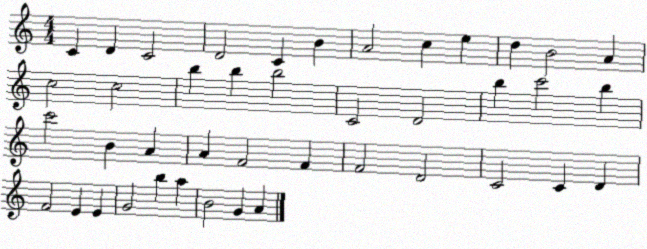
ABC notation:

X:1
T:
M:4/4
L:1/8
K:C
C2 D2 C4 | D4 C2 B2 | A4 c2 e2 | d2 B4 A2 |
c4 c4 | b2 b2 b4 | C4 D4 | b2 c'4 b2 |
c'4 B2 A2 | A2 F4 F2 | F4 D4 | C4 C2 D2 |
F4 E2 E2 | G4 b2 a2 | B4 G2 A2 |]